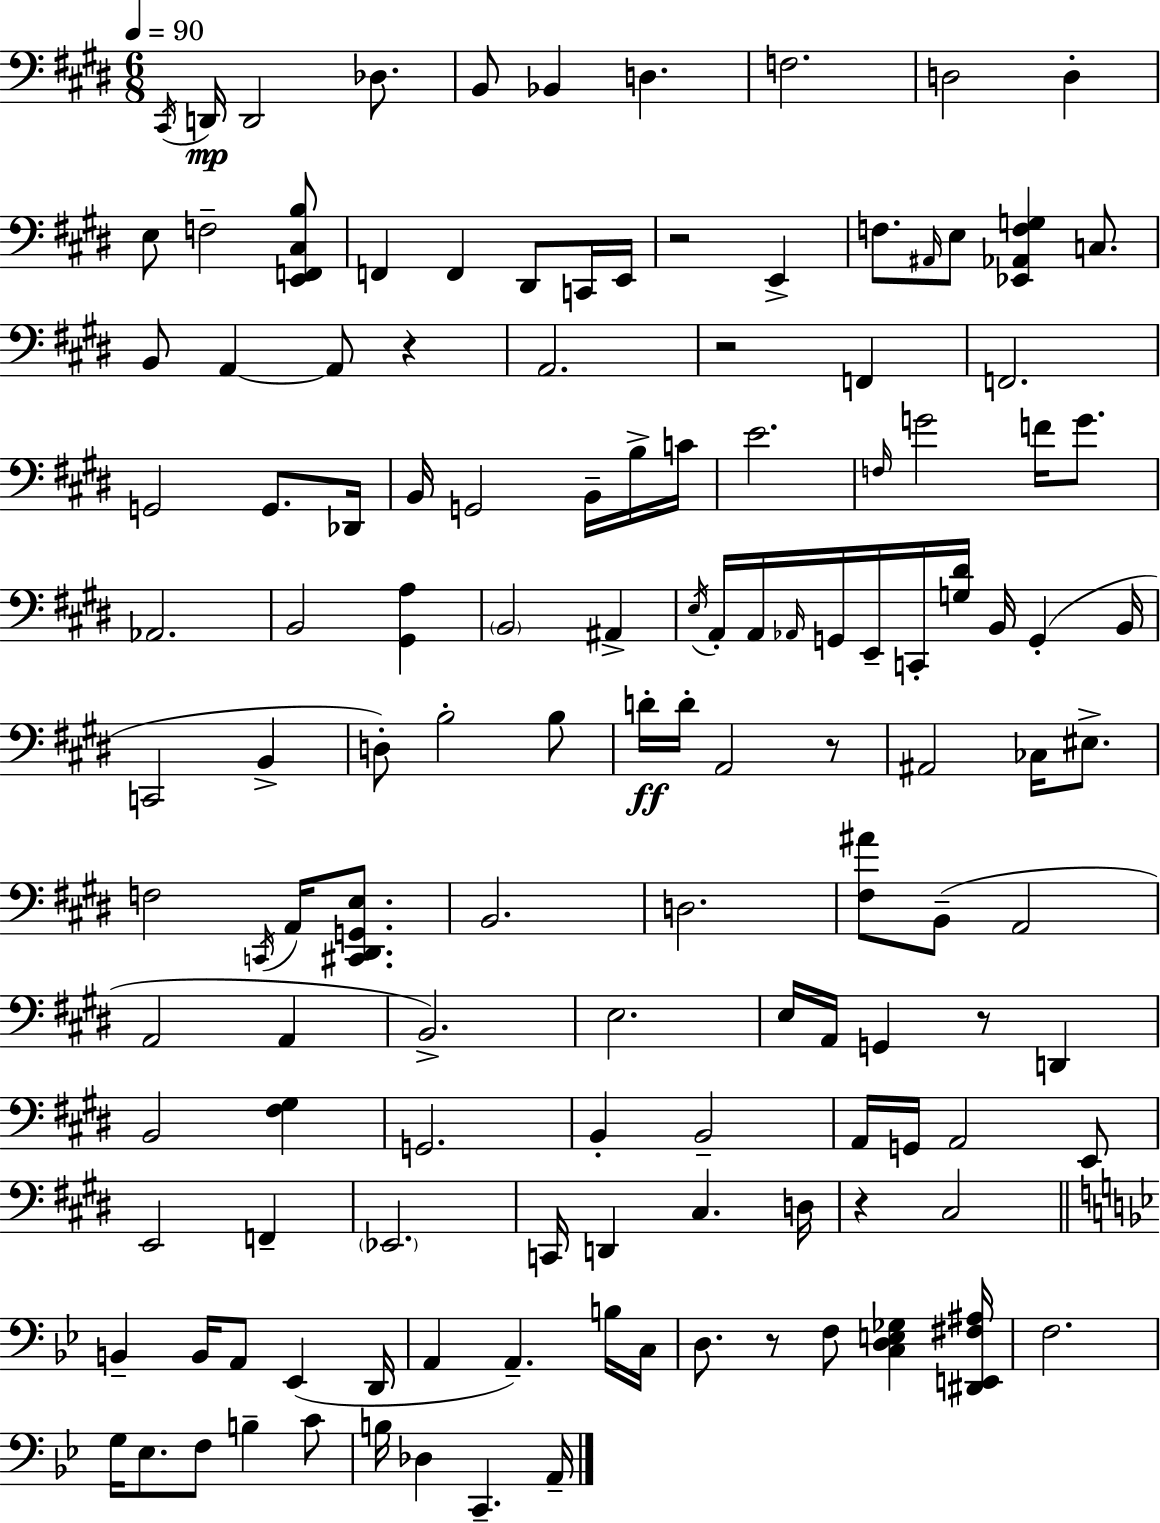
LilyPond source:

{
  \clef bass
  \numericTimeSignature
  \time 6/8
  \key e \major
  \tempo 4 = 90
  \acciaccatura { cis,16 }\mp d,16 d,2 des8. | b,8 bes,4 d4. | f2. | d2 d4-. | \break e8 f2-- <e, f, cis b>8 | f,4 f,4 dis,8 c,16 e,16 | r2 e,4-> | f8. \grace { ais,16 } e8 <ees, aes, f g>4 c8. | \break b,8 a,4~ a,8 r4 | a,2. | r2 f,4 | f,2. | \break g,2 g,8. des,16 | b,16 g,2 b,16-- b16-> c'16 | e'2. | \grace { f16 } g'2 f'16 g'8. | \break aes,2. | b,2 <gis, a>4 | \parenthesize b,2 ais,4-> | \acciaccatura { e16 } a,16-. a,16 \grace { aes,16 } g,16 e,16-- c,16-. <g dis'>16 b,16 g,4-.( b,16 | \break c,2 b,4-> | d8-.) b2-. b8 | d'16-.\ff d'16-. a,2 r8 | ais,2 ces16 eis8.-> | \break f2 \acciaccatura { c,16 } a,16 <cis, dis, g, e>8. | b,2. | d2. | <fis ais'>8 b,8--( a,2 | \break a,2 a,4 | b,2.->) | e2. | e16 a,16 g,4 r8 d,4 | \break b,2 <fis gis>4 | g,2. | b,4-. b,2-- | a,16 g,16 a,2 e,8 | \break e,2 f,4-- | \parenthesize ees,2. | c,16 d,4 cis4. d16 | r4 cis2 | \break \bar "||" \break \key bes \major b,4-- b,16 a,8 ees,4( d,16 | a,4 a,4.--) b16 c16 | d8. r8 f8 <c d e ges>4 <dis, e, fis ais>16 | f2. | \break g16 ees8. f8 b4-- c'8 | b16 des4 c,4.-- a,16-- | \bar "|."
}